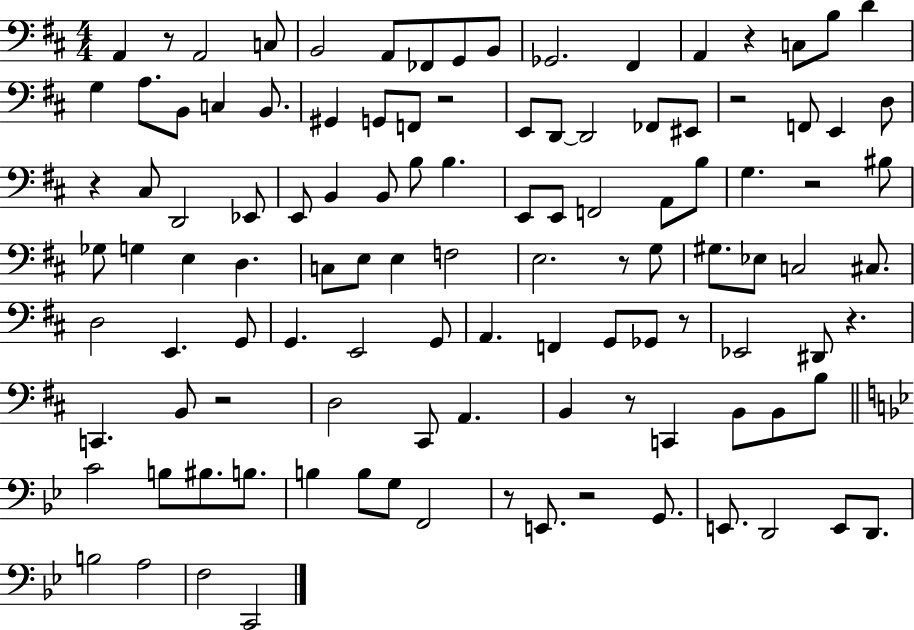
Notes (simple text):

A2/q R/e A2/h C3/e B2/h A2/e Fb2/e G2/e B2/e Gb2/h. F#2/q A2/q R/q C3/e B3/e D4/q G3/q A3/e. B2/e C3/q B2/e. G#2/q G2/e F2/e R/h E2/e D2/e D2/h Fb2/e E#2/e R/h F2/e E2/q D3/e R/q C#3/e D2/h Eb2/e E2/e B2/q B2/e B3/e B3/q. E2/e E2/e F2/h A2/e B3/e G3/q. R/h B#3/e Gb3/e G3/q E3/q D3/q. C3/e E3/e E3/q F3/h E3/h. R/e G3/e G#3/e. Eb3/e C3/h C#3/e. D3/h E2/q. G2/e G2/q. E2/h G2/e A2/q. F2/q G2/e Gb2/e R/e Eb2/h D#2/e R/q. C2/q. B2/e R/h D3/h C#2/e A2/q. B2/q R/e C2/q B2/e B2/e B3/e C4/h B3/e B#3/e. B3/e. B3/q B3/e G3/e F2/h R/e E2/e. R/h G2/e. E2/e. D2/h E2/e D2/e. B3/h A3/h F3/h C2/h